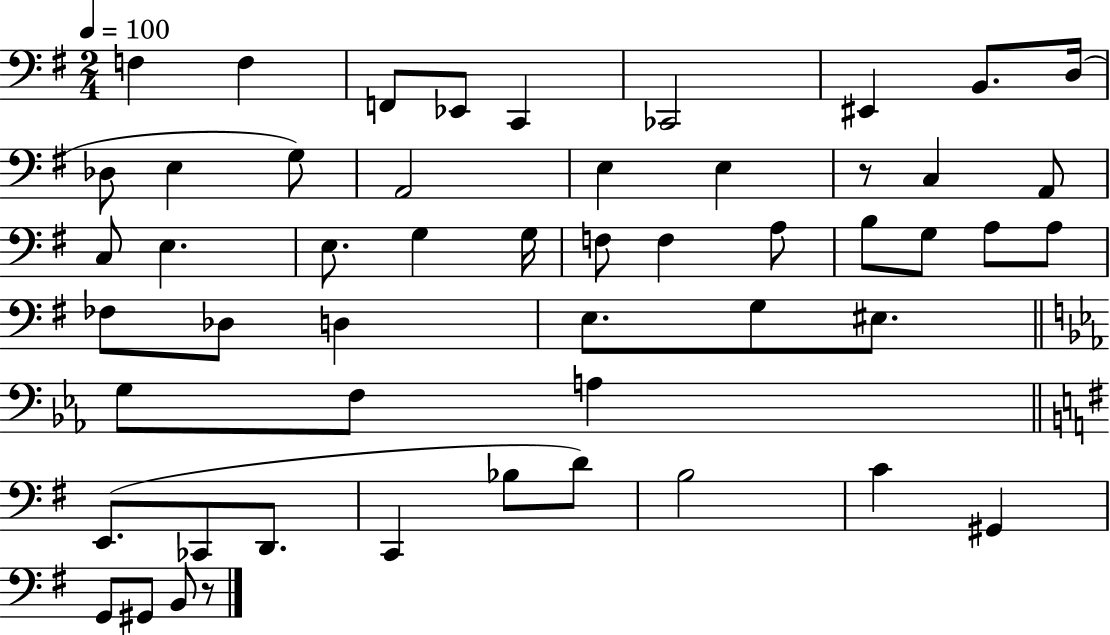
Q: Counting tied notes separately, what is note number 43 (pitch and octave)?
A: Bb3